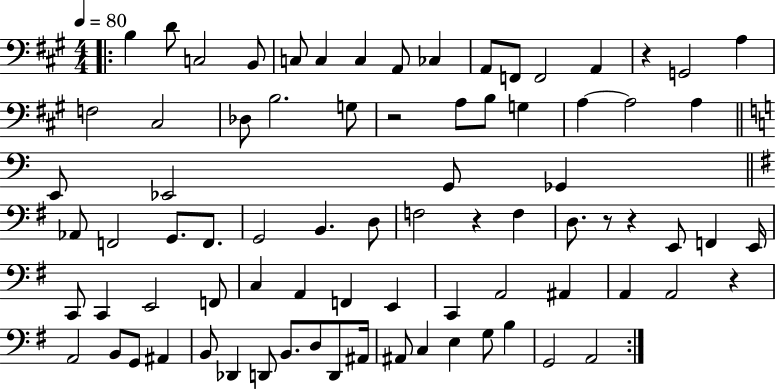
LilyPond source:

{
  \clef bass
  \numericTimeSignature
  \time 4/4
  \key a \major
  \tempo 4 = 80
  \repeat volta 2 { \bar ".|:" b4 d'8 c2 b,8 | c8 c4 c4 a,8 ces4 | a,8 f,8 f,2 a,4 | r4 g,2 a4 | \break f2 cis2 | des8 b2. g8 | r2 a8 b8 g4 | a4~ a2 a4 | \break \bar "||" \break \key c \major e,8 ees,2 g,8 ges,4 | \bar "||" \break \key e \minor aes,8 f,2 g,8. f,8. | g,2 b,4. d8 | f2 r4 f4 | d8. r8 r4 e,8 f,4 e,16 | \break c,8 c,4 e,2 f,8 | c4 a,4 f,4 e,4 | c,4 a,2 ais,4 | a,4 a,2 r4 | \break a,2 b,8 g,8 ais,4 | b,8 des,4 d,8 b,8. d8 d,8 ais,16 | ais,8 c4 e4 g8 b4 | g,2 a,2 | \break }
}